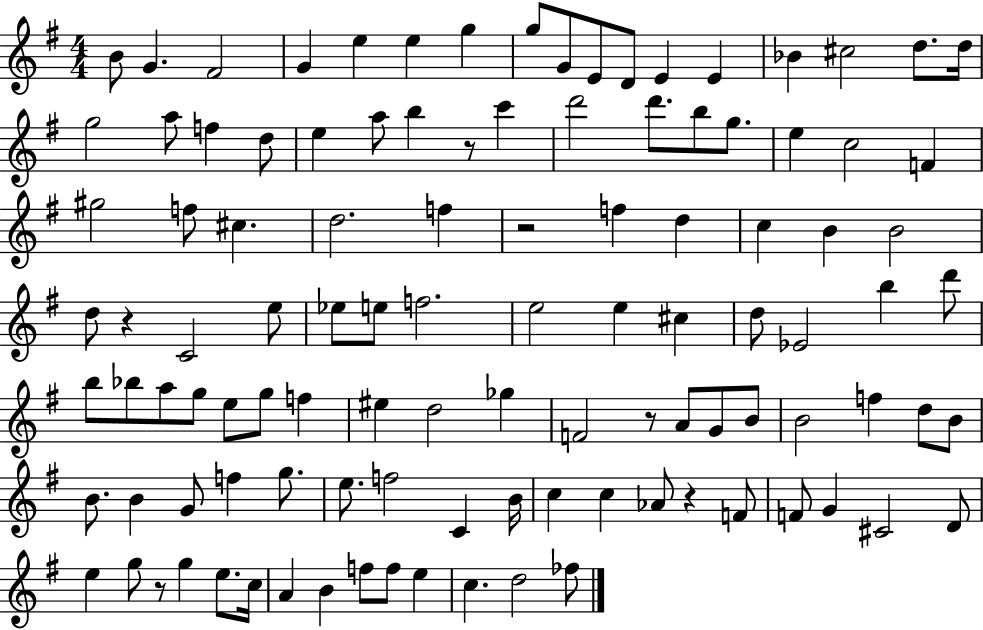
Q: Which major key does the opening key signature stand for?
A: G major